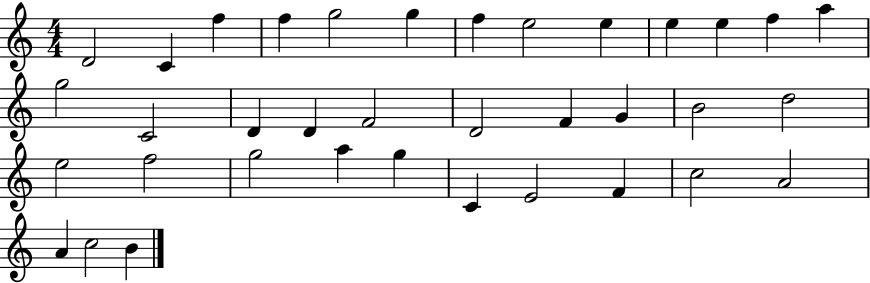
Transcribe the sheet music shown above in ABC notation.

X:1
T:
M:4/4
L:1/8
K:C
D4 C2 f2 | f2 g4 g2 | f2 e4 e2 | e2 e2 f2 a2 |
g4 C4 | D2 D2 F4 | D4 F2 G2 | B4 d4 |
e4 f4 | g4 a2 g2 | C2 E4 F2 | c4 A4 |
A2 c4 B2 |]